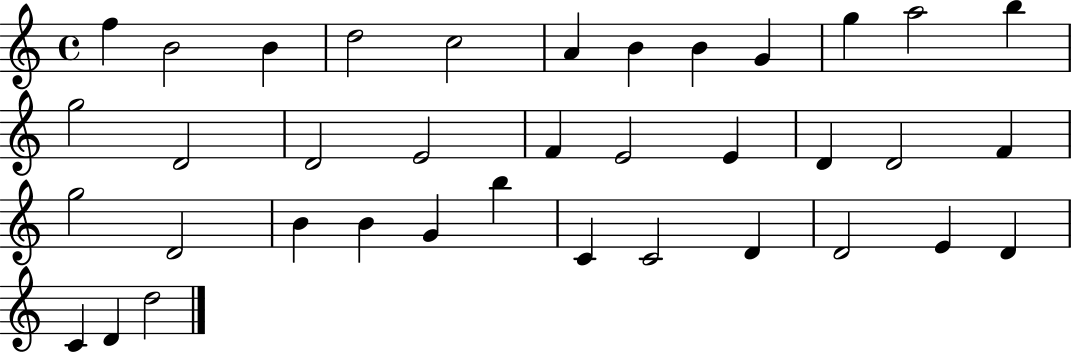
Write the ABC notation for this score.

X:1
T:
M:C
L:1/8
K:C
f2 B4 B2 | d4 c4 | A2 B2 B2 G2 | g2 a4 b2 |
g4 D4 | D4 E4 | F2 E4 E2 | D2 D4 F2 |
g4 D4 | B2 B2 G2 b2 | C2 C4 D2 | D4 E2 D2 |
C2 D2 d4 |]